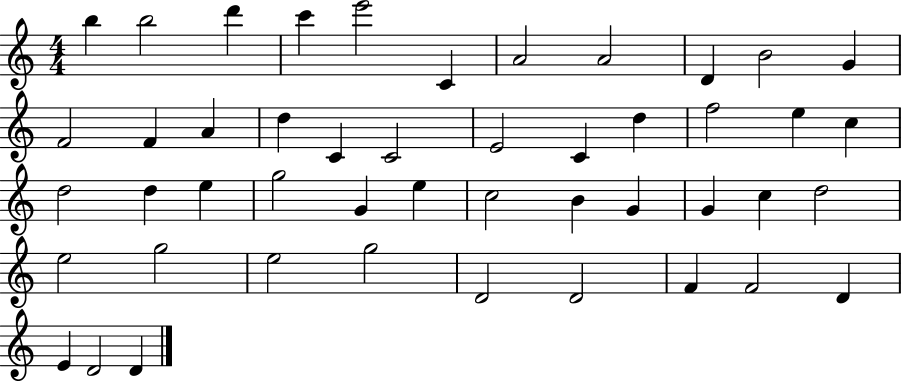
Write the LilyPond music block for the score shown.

{
  \clef treble
  \numericTimeSignature
  \time 4/4
  \key c \major
  b''4 b''2 d'''4 | c'''4 e'''2 c'4 | a'2 a'2 | d'4 b'2 g'4 | \break f'2 f'4 a'4 | d''4 c'4 c'2 | e'2 c'4 d''4 | f''2 e''4 c''4 | \break d''2 d''4 e''4 | g''2 g'4 e''4 | c''2 b'4 g'4 | g'4 c''4 d''2 | \break e''2 g''2 | e''2 g''2 | d'2 d'2 | f'4 f'2 d'4 | \break e'4 d'2 d'4 | \bar "|."
}